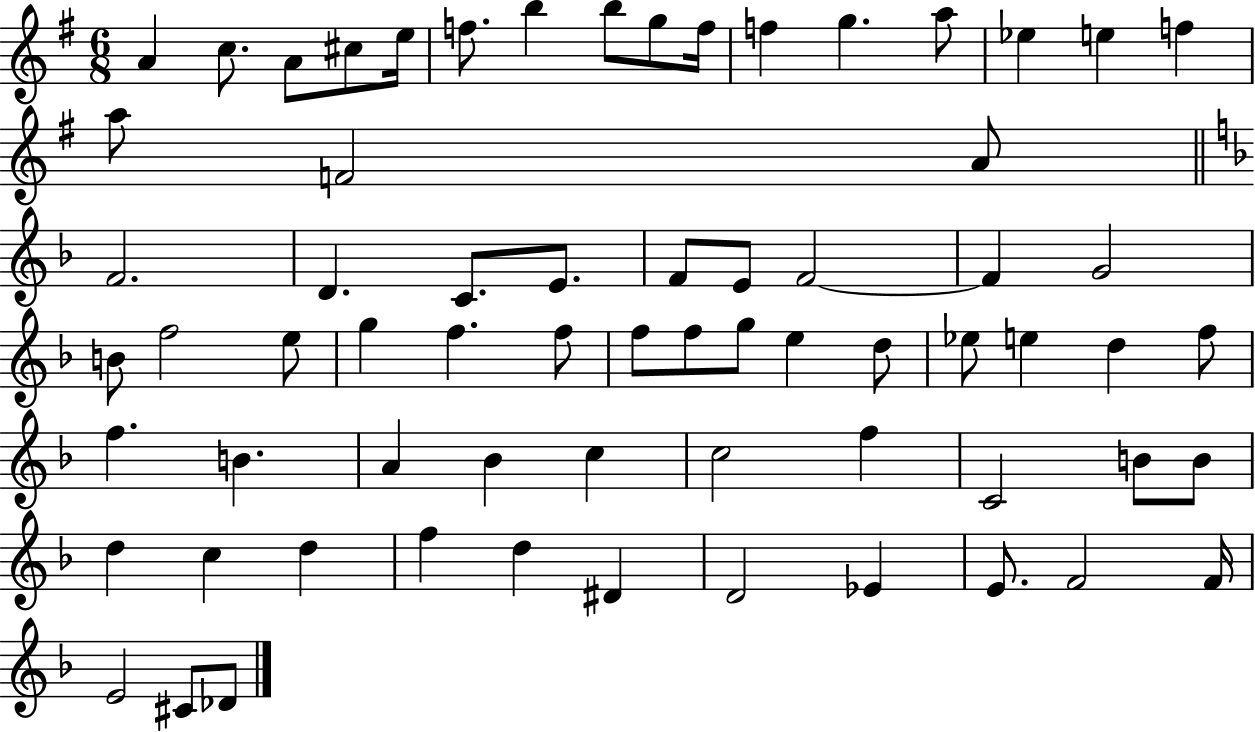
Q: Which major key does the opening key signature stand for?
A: G major